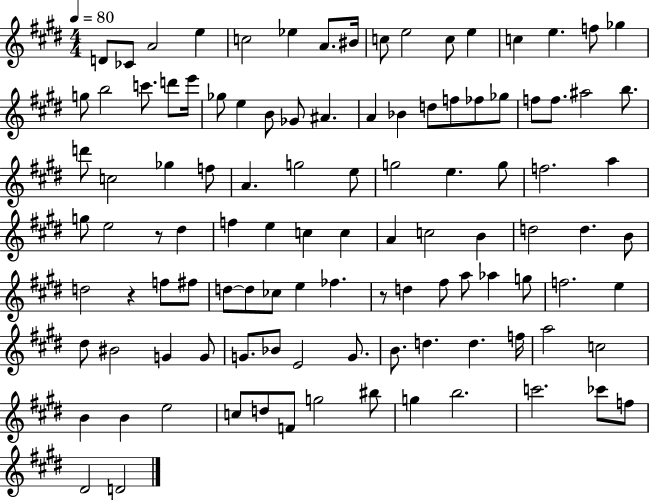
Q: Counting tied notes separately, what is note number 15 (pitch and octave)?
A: F5